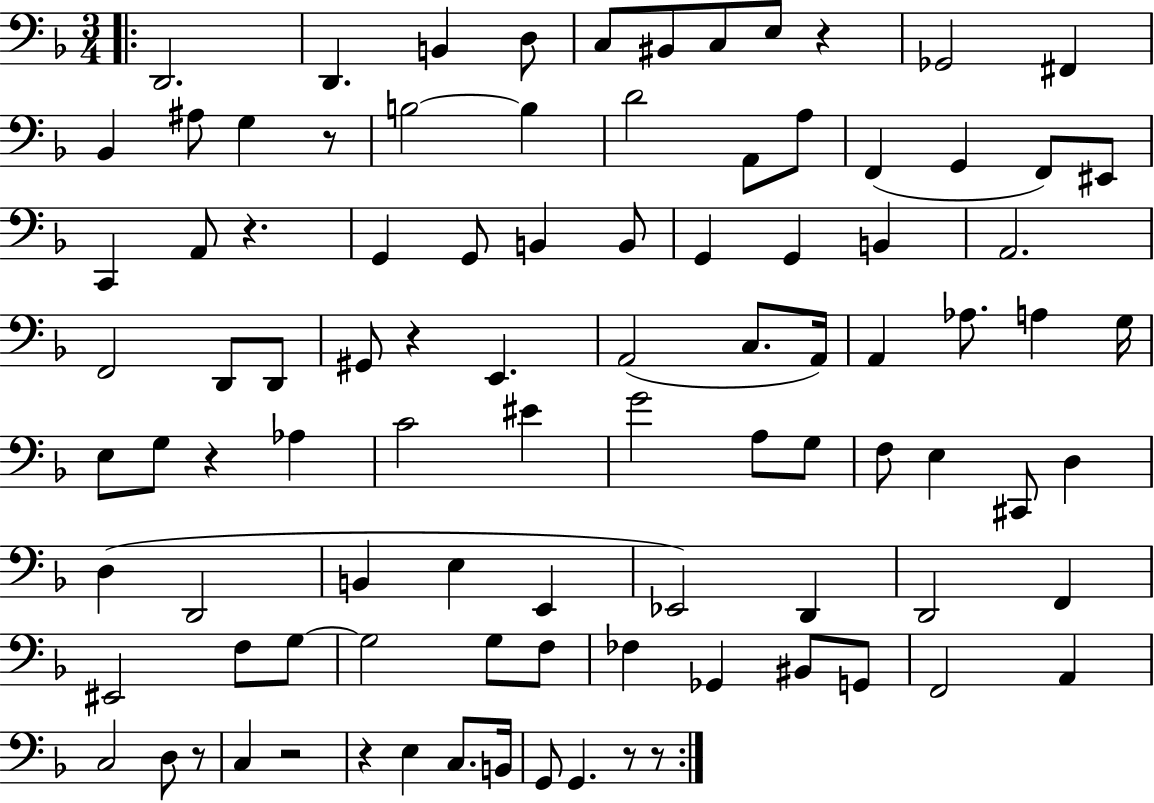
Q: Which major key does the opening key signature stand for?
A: F major